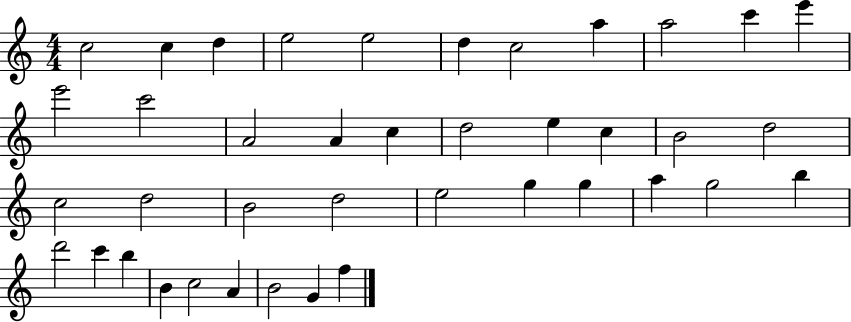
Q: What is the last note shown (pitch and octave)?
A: F5